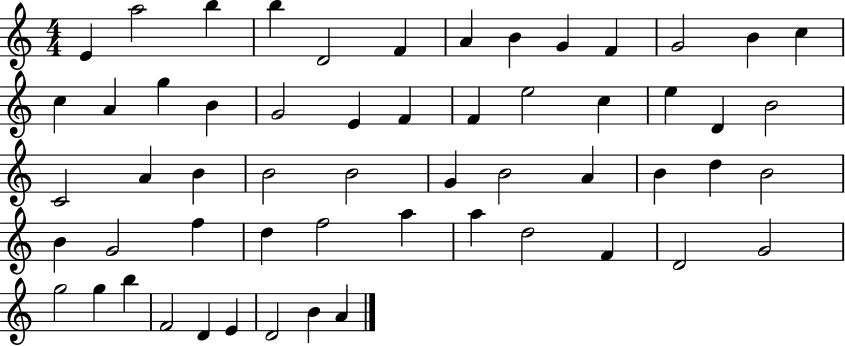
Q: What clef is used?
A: treble